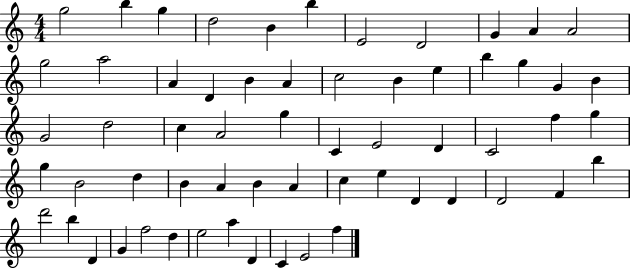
{
  \clef treble
  \numericTimeSignature
  \time 4/4
  \key c \major
  g''2 b''4 g''4 | d''2 b'4 b''4 | e'2 d'2 | g'4 a'4 a'2 | \break g''2 a''2 | a'4 d'4 b'4 a'4 | c''2 b'4 e''4 | b''4 g''4 g'4 b'4 | \break g'2 d''2 | c''4 a'2 g''4 | c'4 e'2 d'4 | c'2 f''4 g''4 | \break g''4 b'2 d''4 | b'4 a'4 b'4 a'4 | c''4 e''4 d'4 d'4 | d'2 f'4 b''4 | \break d'''2 b''4 d'4 | g'4 f''2 d''4 | e''2 a''4 d'4 | c'4 e'2 f''4 | \break \bar "|."
}